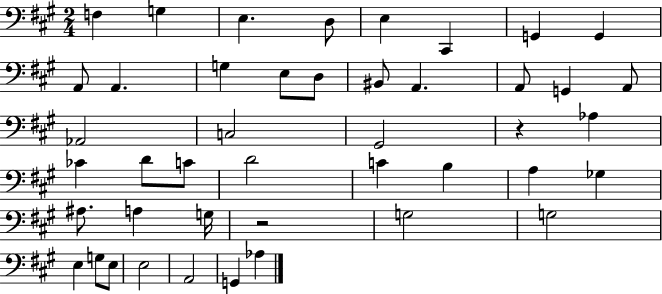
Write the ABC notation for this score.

X:1
T:
M:2/4
L:1/8
K:A clef=bass
=F,2 =G,2 | E,3 D, | E,2 C,,2 | =G,,2 =G,,2 |
A,, A,,3 | =G,2 E, D, | ^B,, A,,3 | A,, =G,,2 A,, |
_A,,4 | =C,4 | G,,4 | z2 _A,2 |
_C2 D =C | D4 | =C2 B,2 | A,2 _G,2 |
^A,3/2 =A,2 =G,/2 | z4 | =G,4 | =G,4 |
E,2 =G, E, | E,4 | A,,4 | =G,,2 _A,2 |]